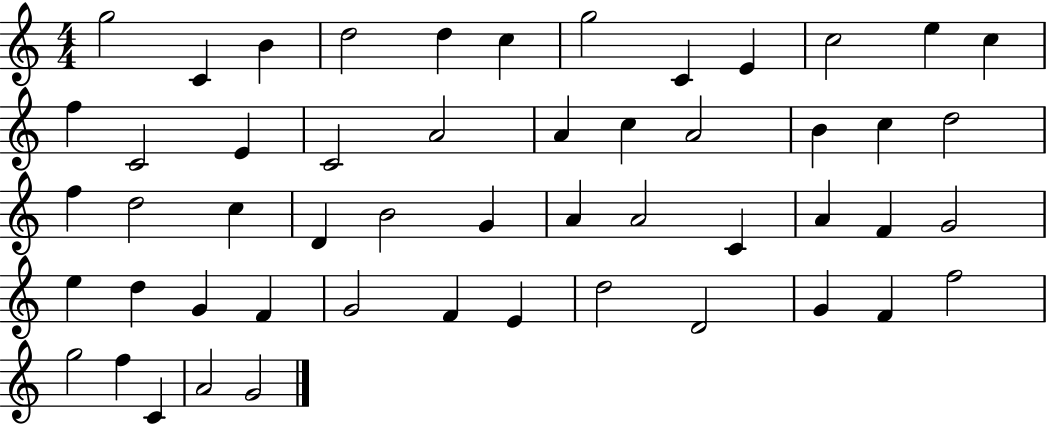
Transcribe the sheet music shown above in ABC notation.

X:1
T:
M:4/4
L:1/8
K:C
g4 C2 B2 | d4 d2 c2 | g4 C2 E2 | c4 e2 c2 |
f2 C4 E2 | C4 A4 | A2 c2 A4 | B2 c2 d4 |
f2 d4 c2 | D2 B4 G2 | A2 A4 C2 | A2 F2 G4 |
e2 d2 G2 F2 | G4 F2 E2 | d4 D4 | G2 F2 f4 |
g4 f2 C2 | A4 G4 |]